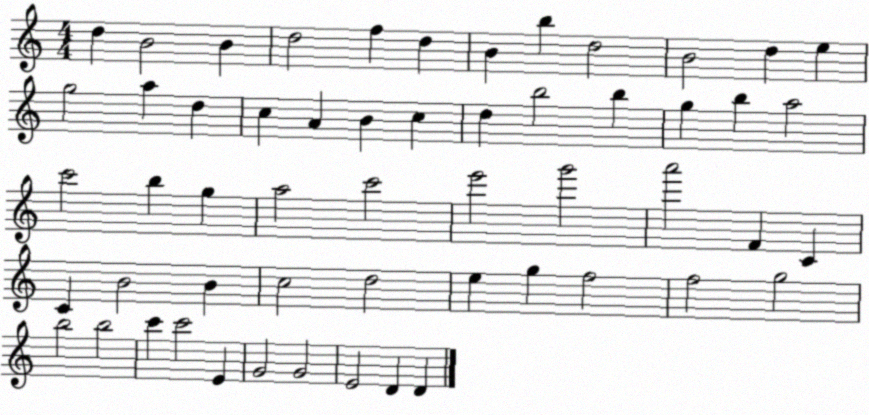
X:1
T:
M:4/4
L:1/8
K:C
d2 B4 B2 | d4 f2 d2 | B2 b2 d4 | B4 d2 e2 |
g4 a2 d2 | c2 A2 B2 c2 | d2 b4 b2 | g2 b2 a4 |
c'4 b2 g2 | a4 c'4 | e'4 g'4 | a'4 F2 C2 |
C2 B4 B2 | c4 d4 | e2 g2 f4 | f4 g4 |
b4 b4 | c'2 c'4 E2 | G4 G4 | E4 D2 D2 |]